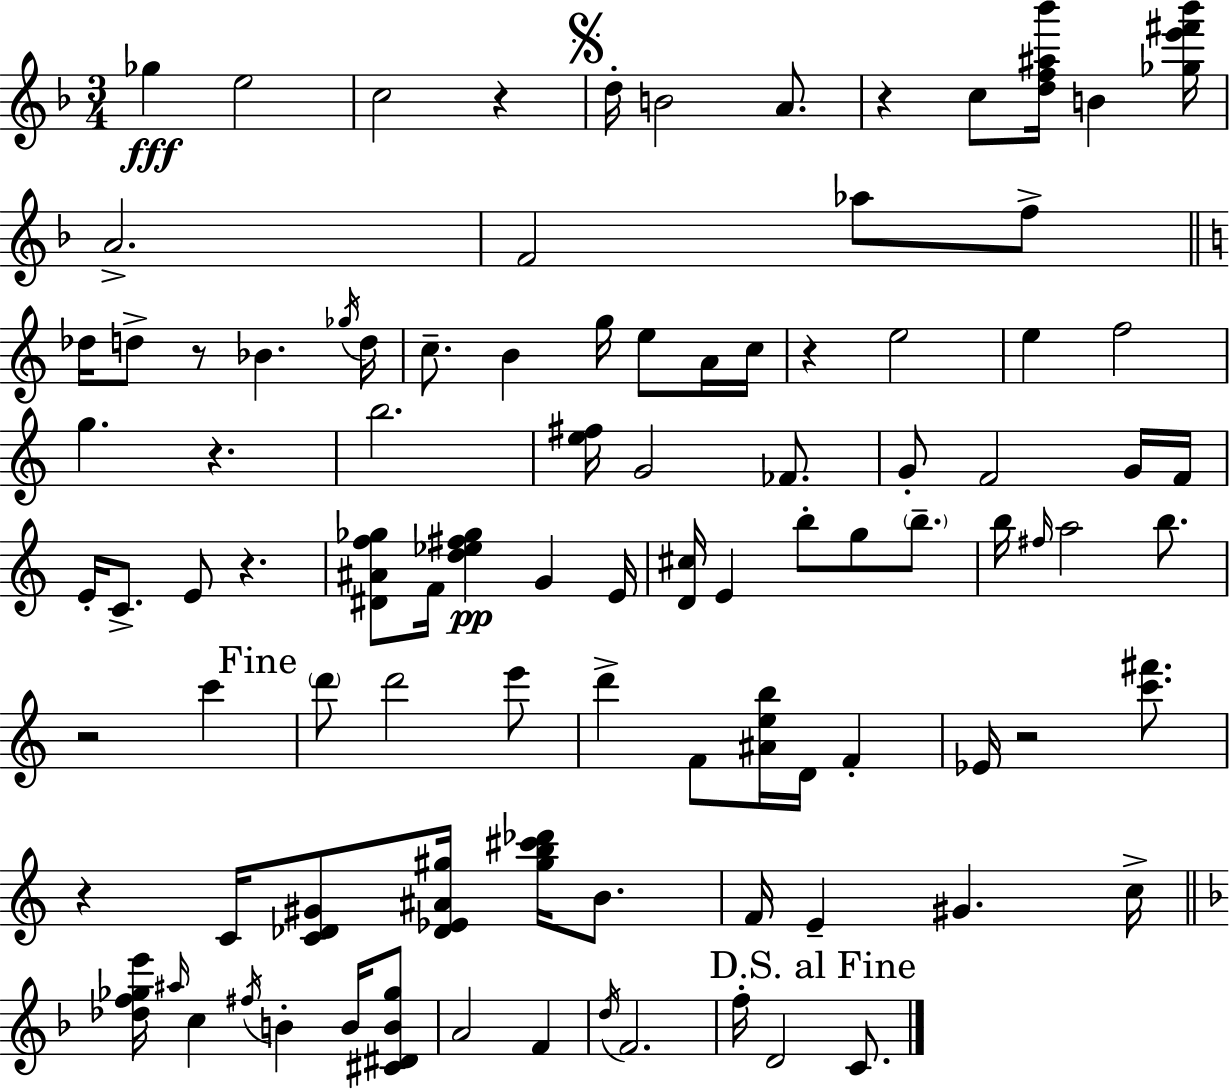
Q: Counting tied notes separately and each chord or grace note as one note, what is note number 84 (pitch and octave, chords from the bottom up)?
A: D5